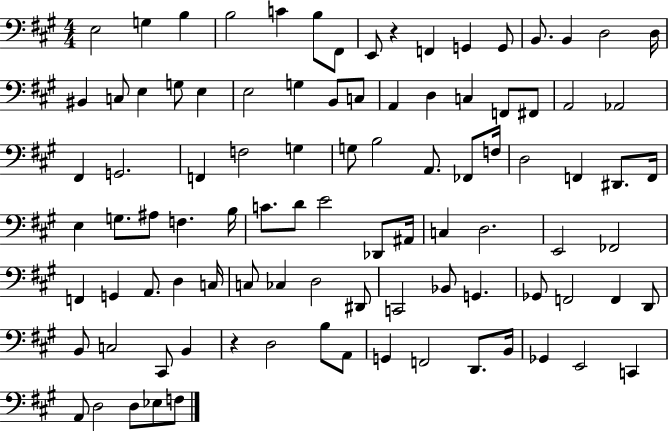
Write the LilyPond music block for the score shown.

{
  \clef bass
  \numericTimeSignature
  \time 4/4
  \key a \major
  e2 g4 b4 | b2 c'4 b8 fis,8 | e,8 r4 f,4 g,4 g,8 | b,8. b,4 d2 d16 | \break bis,4 c8 e4 g8 e4 | e2 g4 b,8 c8 | a,4 d4 c4 f,8 fis,8 | a,2 aes,2 | \break fis,4 g,2. | f,4 f2 g4 | g8 b2 a,8. fes,8 f16 | d2 f,4 dis,8. f,16 | \break e4 g8. ais8 f4. b16 | c'8. d'8 e'2 des,8 ais,16 | c4 d2. | e,2 fes,2 | \break f,4 g,4 a,8. d4 c16 | c8 ces4 d2 dis,8 | c,2 bes,8 g,4. | ges,8 f,2 f,4 d,8 | \break b,8 c2 cis,8 b,4 | r4 d2 b8 a,8 | g,4 f,2 d,8. b,16 | ges,4 e,2 c,4 | \break a,8 d2 d8 ees8 f8 | \bar "|."
}